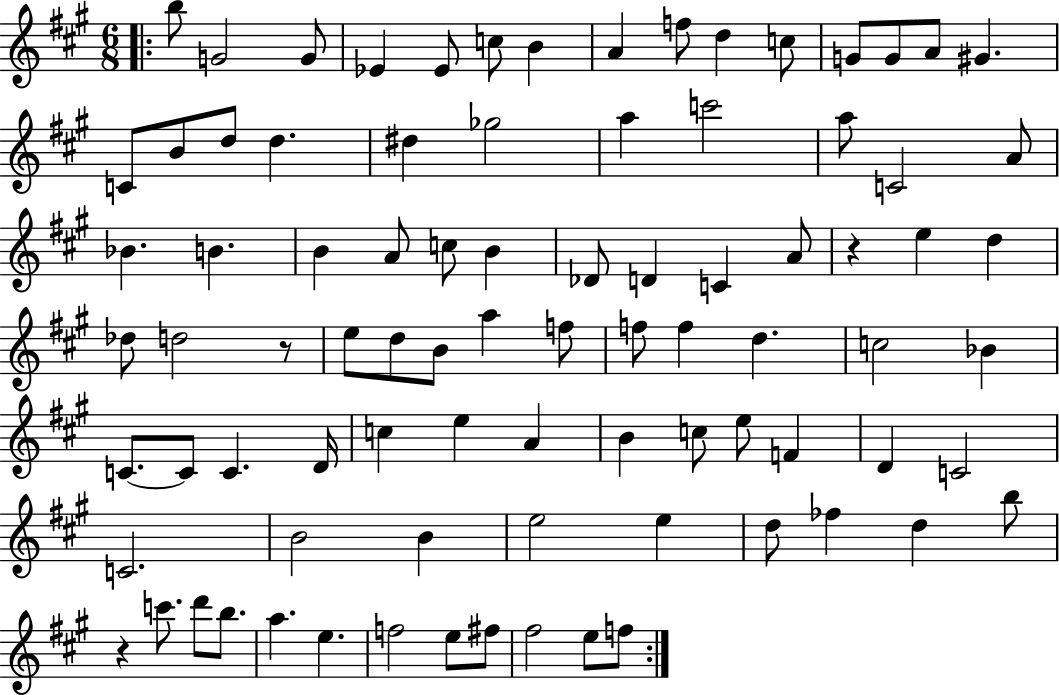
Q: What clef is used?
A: treble